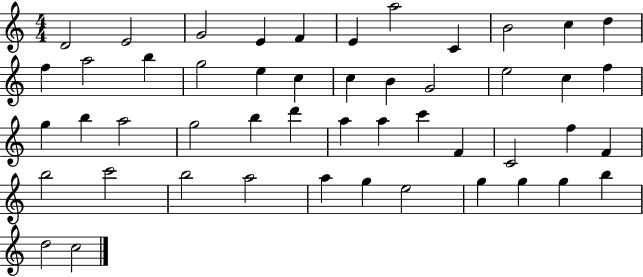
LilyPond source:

{
  \clef treble
  \numericTimeSignature
  \time 4/4
  \key c \major
  d'2 e'2 | g'2 e'4 f'4 | e'4 a''2 c'4 | b'2 c''4 d''4 | \break f''4 a''2 b''4 | g''2 e''4 c''4 | c''4 b'4 g'2 | e''2 c''4 f''4 | \break g''4 b''4 a''2 | g''2 b''4 d'''4 | a''4 a''4 c'''4 f'4 | c'2 f''4 f'4 | \break b''2 c'''2 | b''2 a''2 | a''4 g''4 e''2 | g''4 g''4 g''4 b''4 | \break d''2 c''2 | \bar "|."
}